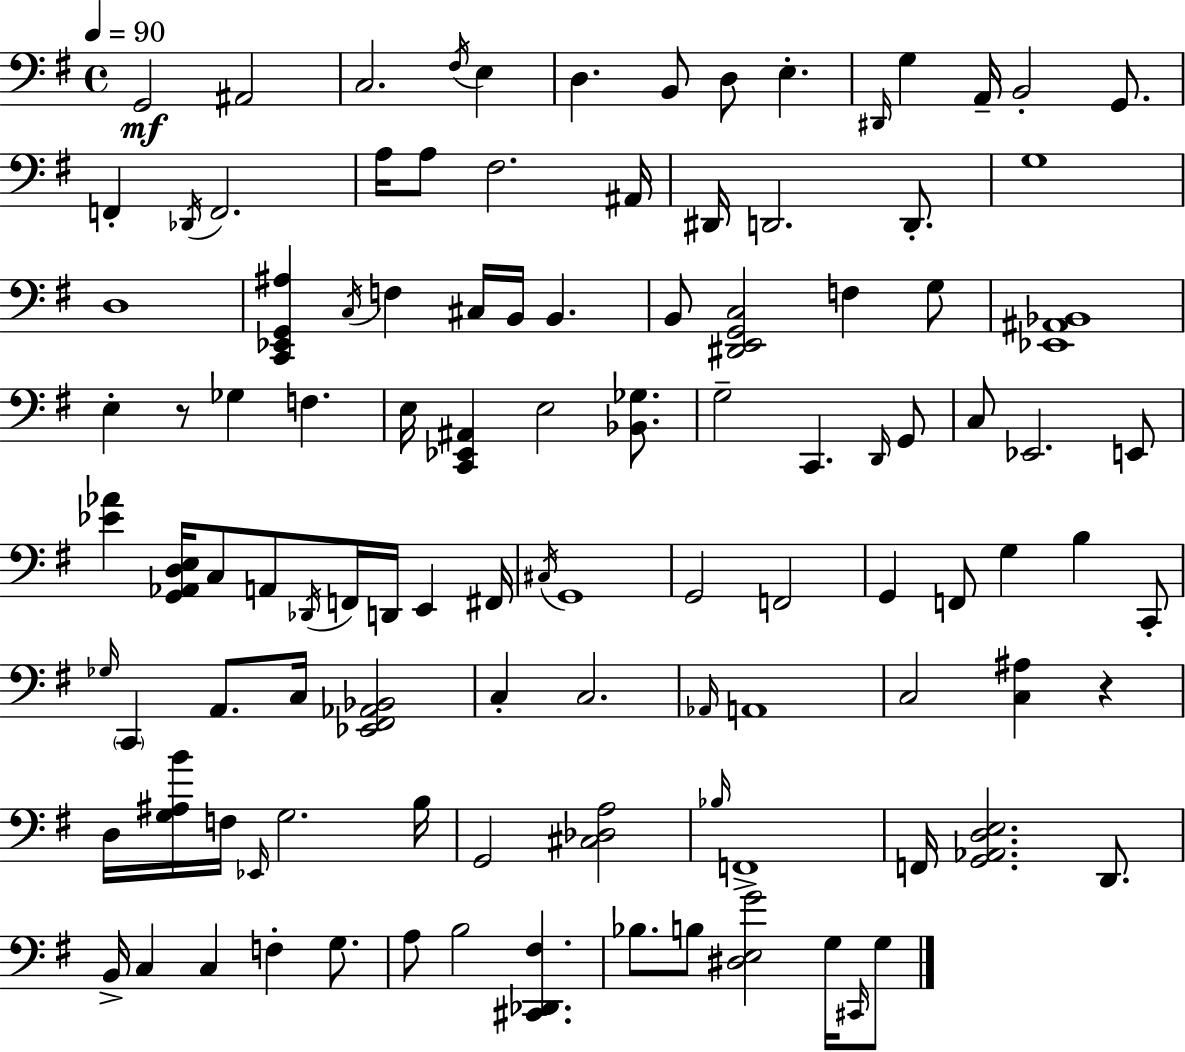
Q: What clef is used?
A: bass